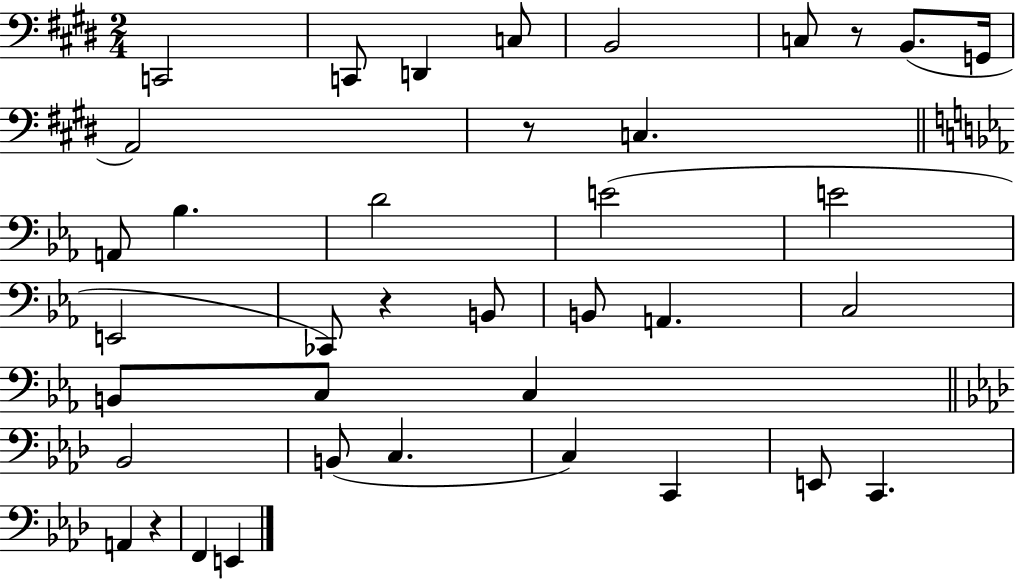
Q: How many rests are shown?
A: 4